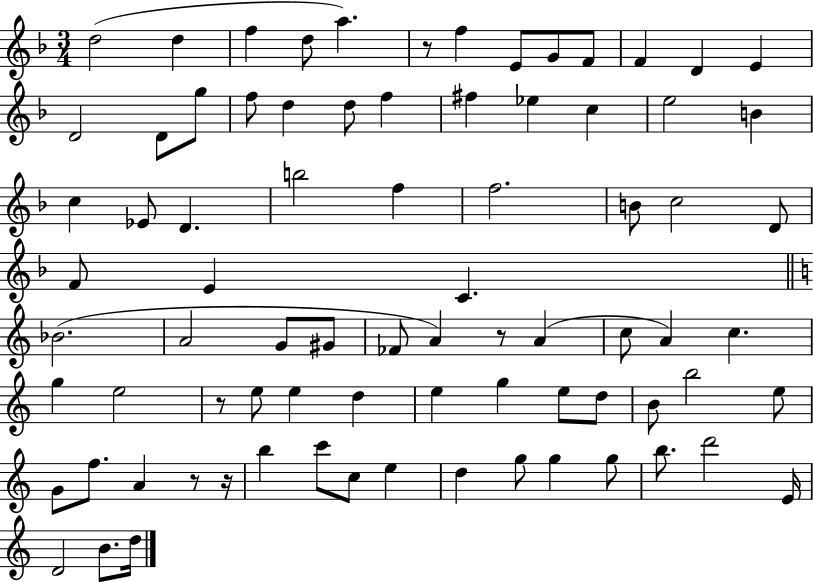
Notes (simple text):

D5/h D5/q F5/q D5/e A5/q. R/e F5/q E4/e G4/e F4/e F4/q D4/q E4/q D4/h D4/e G5/e F5/e D5/q D5/e F5/q F#5/q Eb5/q C5/q E5/h B4/q C5/q Eb4/e D4/q. B5/h F5/q F5/h. B4/e C5/h D4/e F4/e E4/q C4/q. Bb4/h. A4/h G4/e G#4/e Fb4/e A4/q R/e A4/q C5/e A4/q C5/q. G5/q E5/h R/e E5/e E5/q D5/q E5/q G5/q E5/e D5/e B4/e B5/h E5/e G4/e F5/e. A4/q R/e R/s B5/q C6/e C5/e E5/q D5/q G5/e G5/q G5/e B5/e. D6/h E4/s D4/h B4/e. D5/s